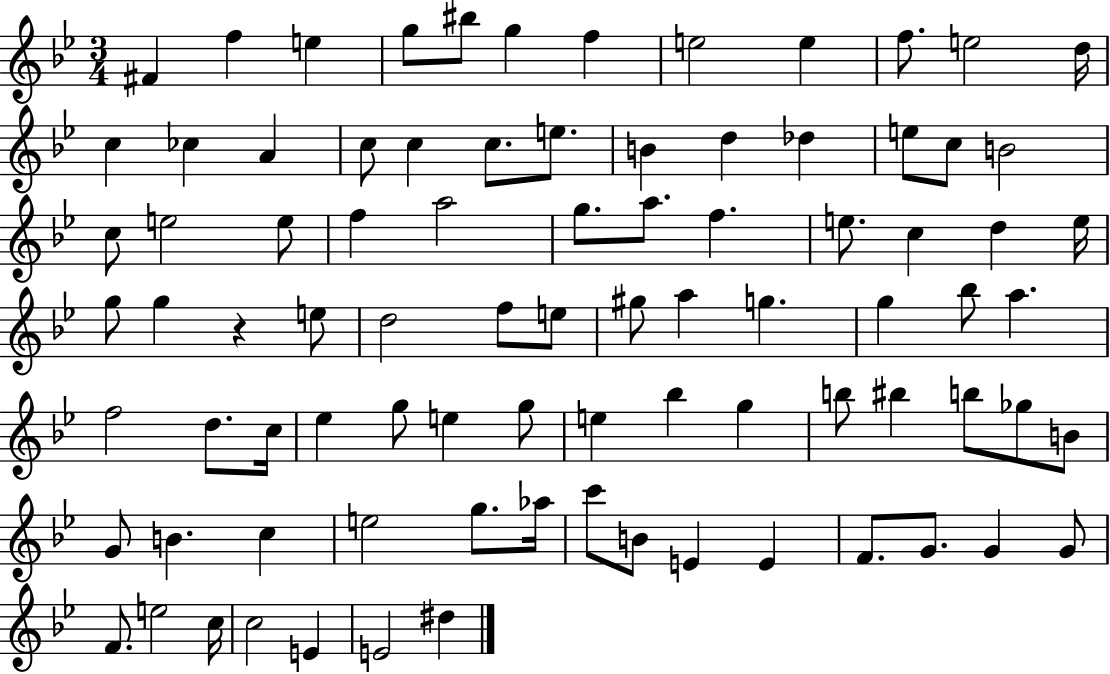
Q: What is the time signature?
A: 3/4